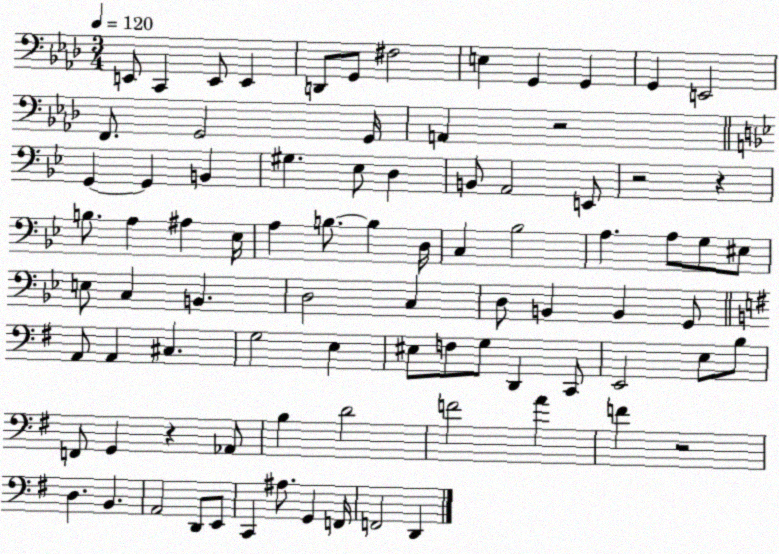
X:1
T:
M:3/4
L:1/8
Q:1/4=120
K:Ab clef=bass
=E,, C,,2 =E,, =E,,2 | =D,, G,, ^F,4 | =E,2 G,,2 G,,2 | G,,2 =E,,4 |
F,,3/2 G,,4 G,,/2 | =A,,2 z4 ||
K:Bb clef=bass
G,,2- G,,2 =B,,2 | ^G,3 E, D,2 | =B,, A,,4 =E,, | z4 z2 |
=B,3/2 A,2 ^A,2 E,/2 | A,2 =B,3/2- =B,2 D,/2 | C,2 B,4 | A,3 A, G, ^E, |
=E, C,2 =B,,3 | D,4 C,2 | D, =B,,2 =B,,2 G,, ||
K:Em clef=bass
A,, A,,2 ^C,3 | G,4 E,2 | ^E, =F, G, D,,2 C,, | E,,4 E, B, |
=F,, G,,2 z2 _A,, | B,2 D4 | =F4 A2 | =F2 z4 |
D,3 B,,3 | A,,4 D,, E,, | C,,2 ^A,3/2 G,,2 =F,,/2 | =F,,4 D,,2 |]